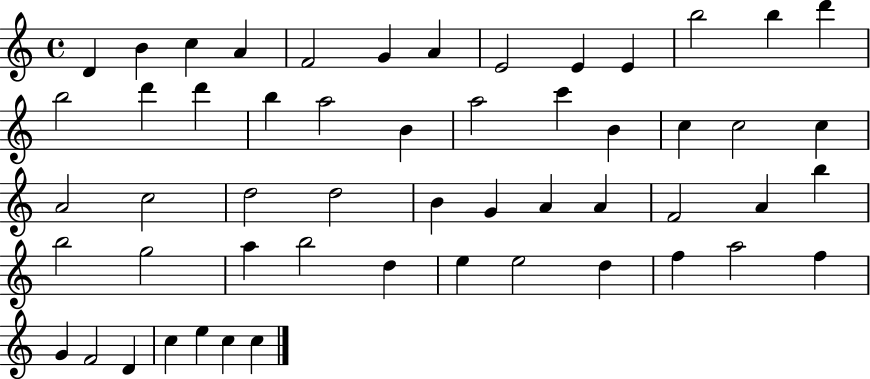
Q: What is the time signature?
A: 4/4